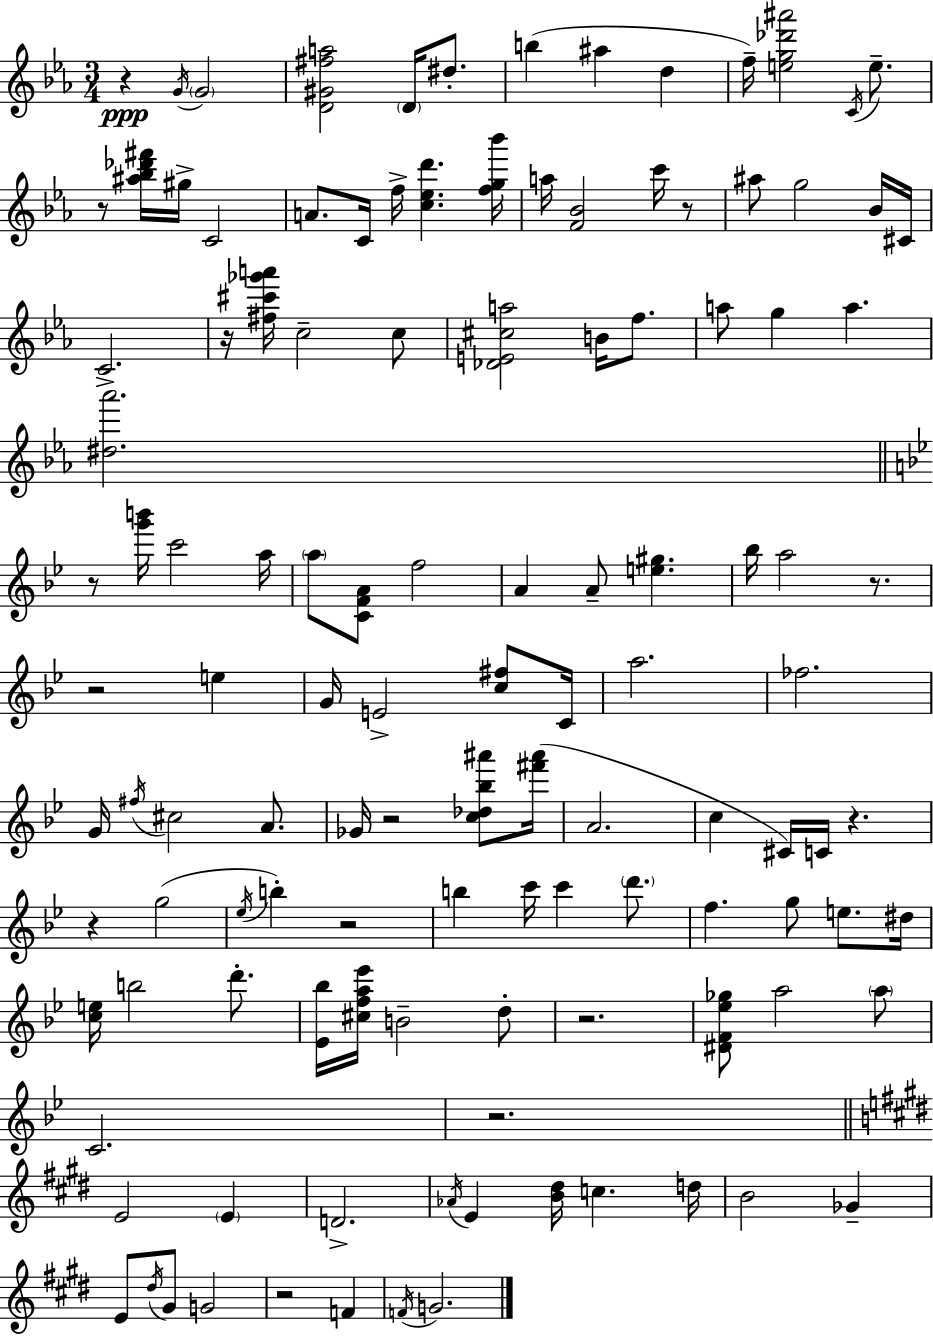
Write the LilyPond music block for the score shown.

{
  \clef treble
  \numericTimeSignature
  \time 3/4
  \key c \minor
  r4\ppp \acciaccatura { g'16 } \parenthesize g'2 | <d' gis' fis'' a''>2 \parenthesize d'16 dis''8.-. | b''4( ais''4 d''4 | f''16--) <e'' g'' des''' ais'''>2 \acciaccatura { c'16 } e''8.-- | \break r8 <ais'' bes'' des''' fis'''>16 gis''16-> c'2 | a'8. c'16 f''16-> <c'' ees'' d'''>4. <f'' g'' bes'''>16 | a''16 <f' bes'>2 c'''16 r8 | ais''8 g''2 bes'16 cis'16 | \break c'2.-> | r16 <fis'' cis''' ges''' a'''>16 c''2-- c''8 | <des' e' cis'' a''>2 b'16 f''8. | a''8 g''4 a''4. | \break <dis'' aes'''>2. | \bar "||" \break \key bes \major r8 <g''' b'''>16 c'''2 a''16 | \parenthesize a''8 <c' f' a'>8 f''2 | a'4 a'8-- <e'' gis''>4. | bes''16 a''2 r8. | \break r2 e''4 | g'16 e'2-> <c'' fis''>8 c'16 | a''2. | fes''2. | \break g'16 \acciaccatura { fis''16 } cis''2 a'8. | ges'16 r2 <c'' des'' bes'' ais'''>8 <fis''' ais'''>16( | a'2. | c''4 cis'16) c'16 r4. | \break r4 g''2( | \acciaccatura { ees''16 } b''4-.) r2 | b''4 c'''16 c'''4 \parenthesize d'''8. | f''4. g''8 e''8. dis''16 | \break <c'' e''>16 b''2 d'''8.-. | <ees' bes''>16 <cis'' f'' a'' ees'''>16 b'2-- d''8-. | r2. | <dis' f' ees'' ges''>8 a''2 \parenthesize a''8 | \break c'2. | r2. | \bar "||" \break \key e \major e'2 \parenthesize e'4 | d'2.-> | \acciaccatura { aes'16 } e'4 <b' dis''>16 c''4. d''16 | b'2 ges'4-- | \break e'8 \acciaccatura { dis''16 } gis'8 g'2 | r2 f'4 | \acciaccatura { f'16 } g'2. | \bar "|."
}